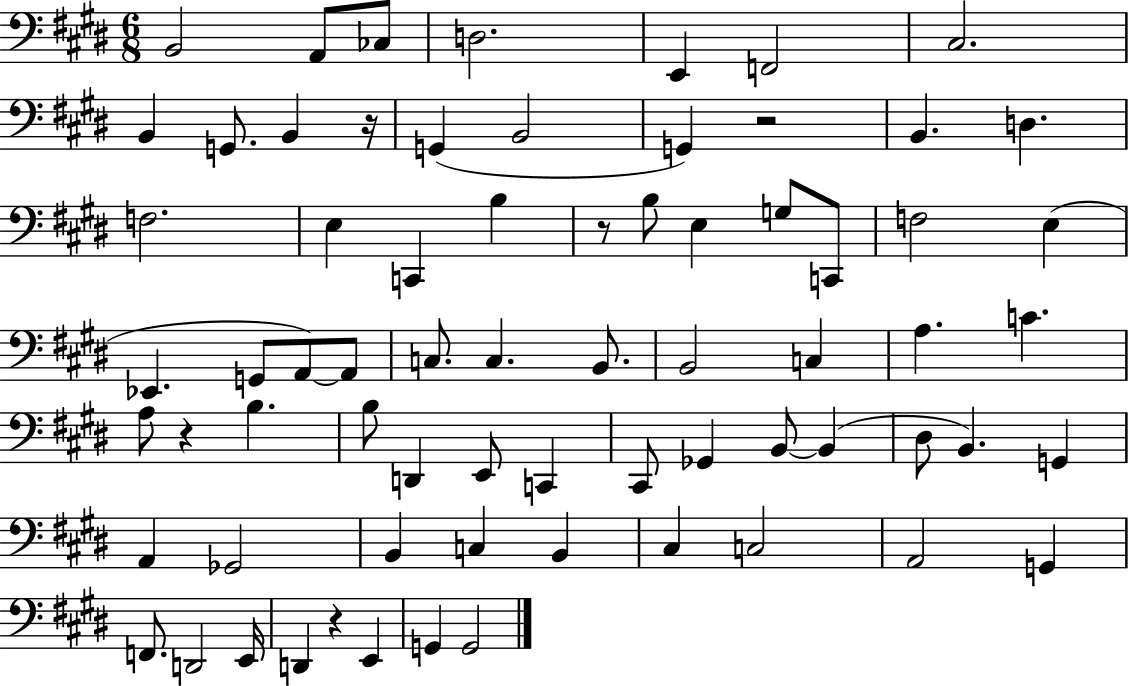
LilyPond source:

{
  \clef bass
  \numericTimeSignature
  \time 6/8
  \key e \major
  b,2 a,8 ces8 | d2. | e,4 f,2 | cis2. | \break b,4 g,8. b,4 r16 | g,4( b,2 | g,4) r2 | b,4. d4. | \break f2. | e4 c,4 b4 | r8 b8 e4 g8 c,8 | f2 e4( | \break ees,4. g,8 a,8~) a,8 | c8. c4. b,8. | b,2 c4 | a4. c'4. | \break a8 r4 b4. | b8 d,4 e,8 c,4 | cis,8 ges,4 b,8~ b,4( | dis8 b,4.) g,4 | \break a,4 ges,2 | b,4 c4 b,4 | cis4 c2 | a,2 g,4 | \break f,8. d,2 e,16 | d,4 r4 e,4 | g,4 g,2 | \bar "|."
}